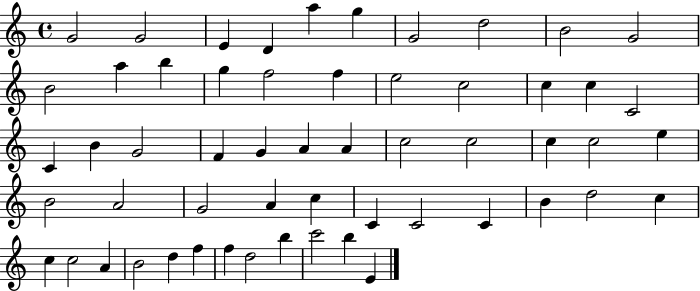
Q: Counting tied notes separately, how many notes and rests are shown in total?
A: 56